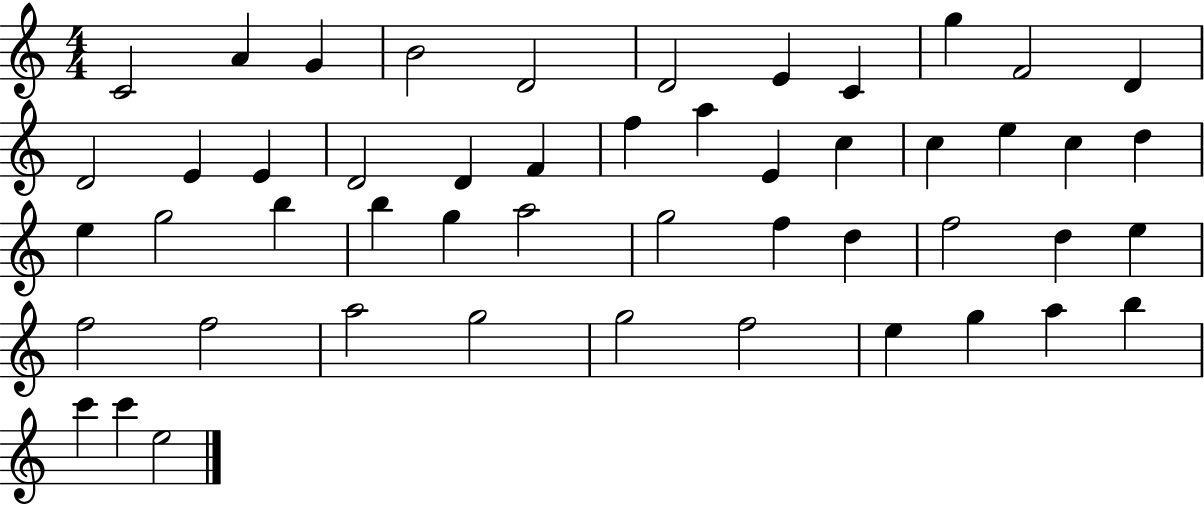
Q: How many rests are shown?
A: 0